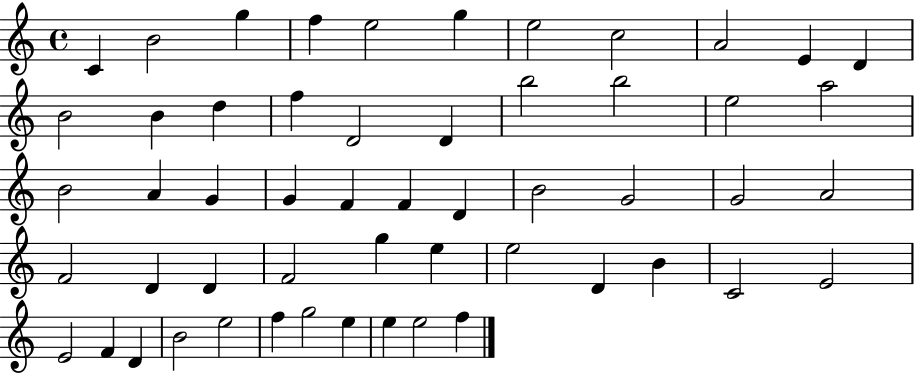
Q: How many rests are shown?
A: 0